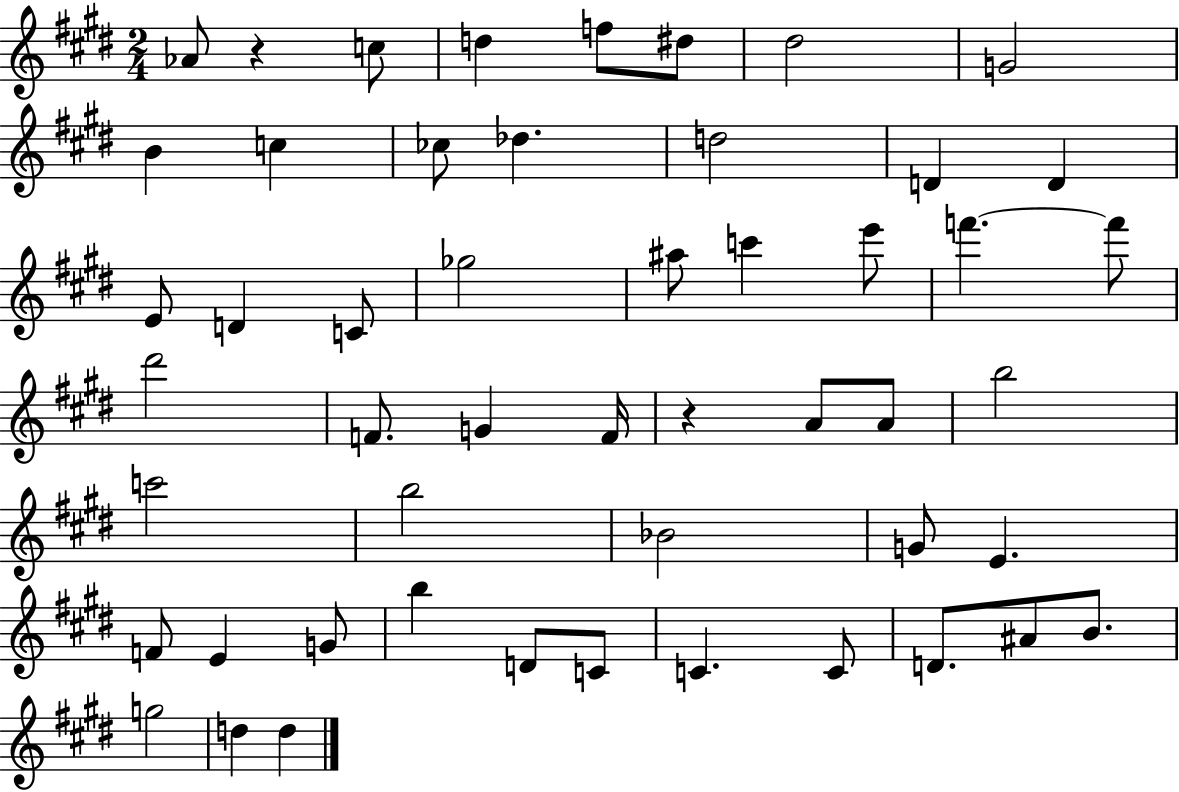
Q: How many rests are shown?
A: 2